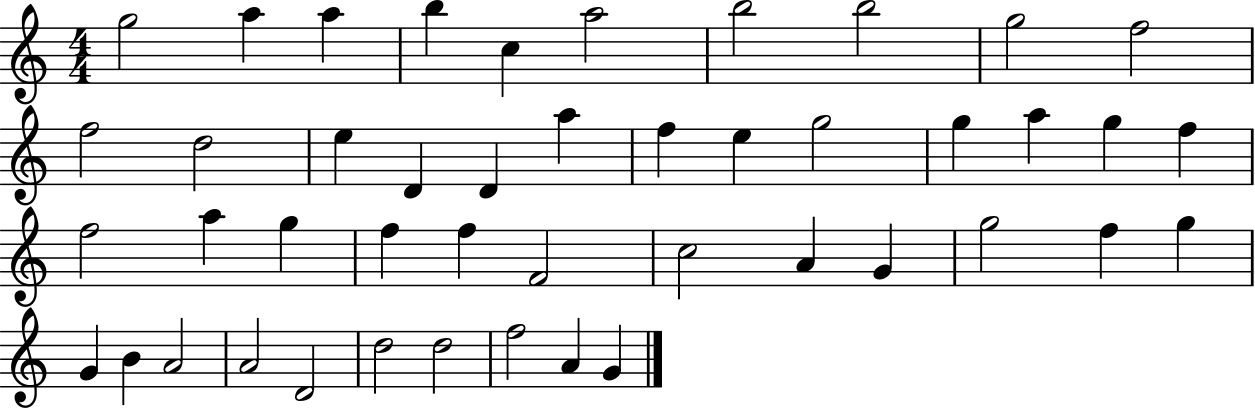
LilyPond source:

{
  \clef treble
  \numericTimeSignature
  \time 4/4
  \key c \major
  g''2 a''4 a''4 | b''4 c''4 a''2 | b''2 b''2 | g''2 f''2 | \break f''2 d''2 | e''4 d'4 d'4 a''4 | f''4 e''4 g''2 | g''4 a''4 g''4 f''4 | \break f''2 a''4 g''4 | f''4 f''4 f'2 | c''2 a'4 g'4 | g''2 f''4 g''4 | \break g'4 b'4 a'2 | a'2 d'2 | d''2 d''2 | f''2 a'4 g'4 | \break \bar "|."
}